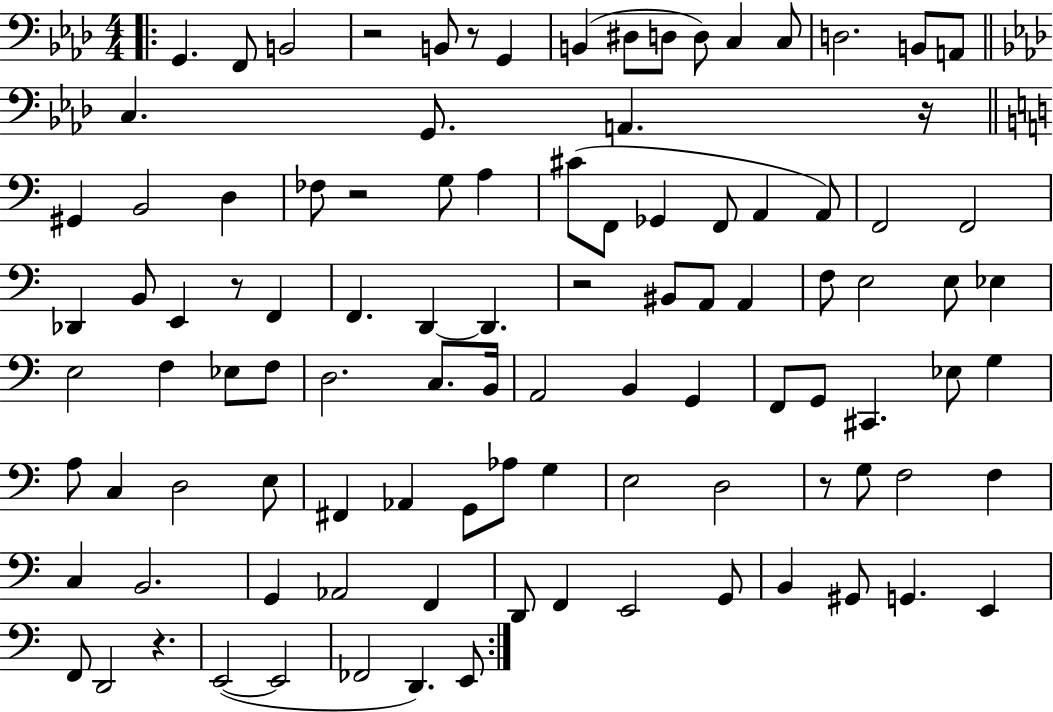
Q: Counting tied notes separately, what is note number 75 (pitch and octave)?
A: C3